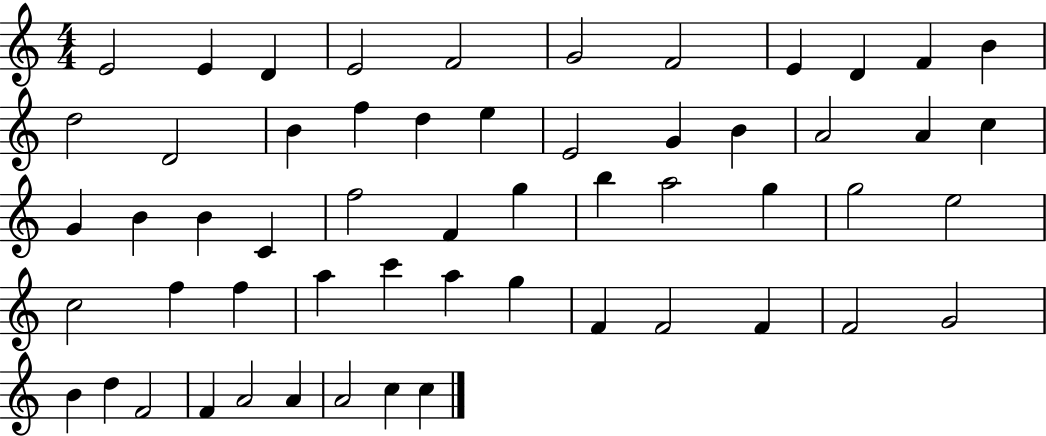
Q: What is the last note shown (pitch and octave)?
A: C5